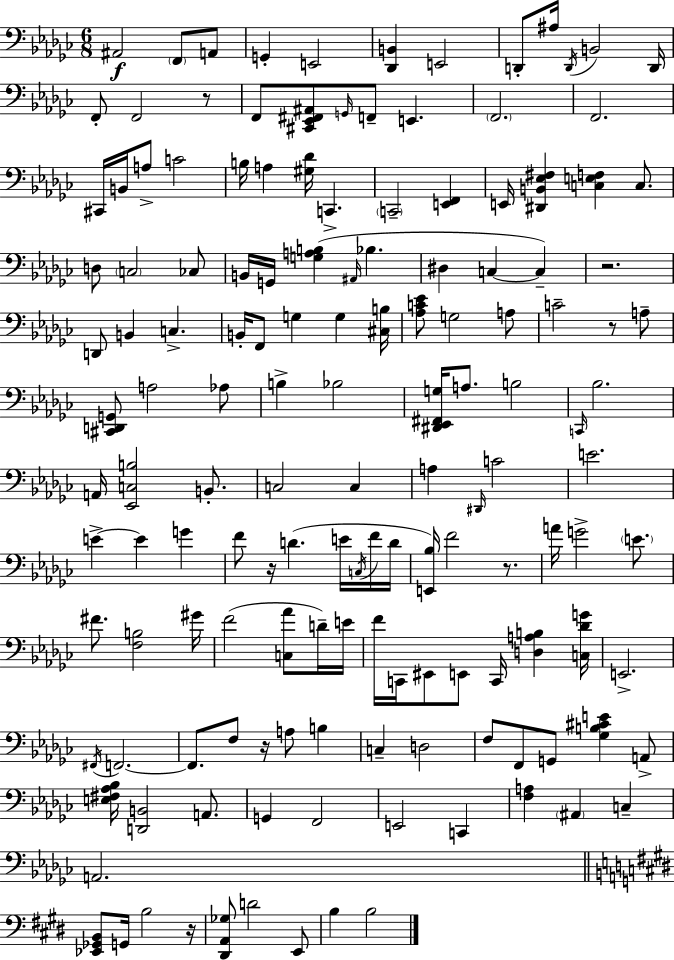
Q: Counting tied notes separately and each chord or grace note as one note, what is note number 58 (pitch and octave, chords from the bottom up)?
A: C4